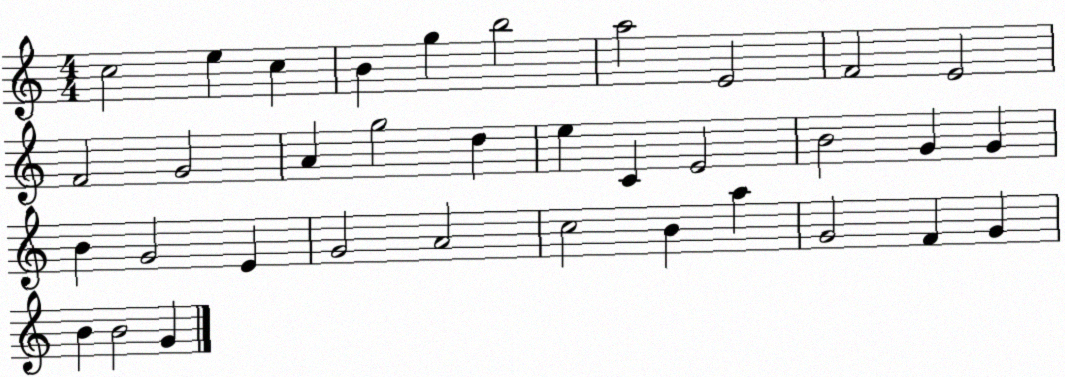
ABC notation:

X:1
T:
M:4/4
L:1/8
K:C
c4 e2 c2 | B2 g2 b4 | a4 E4 | F4 E4 |
F4 G4 | A2 g4 d2 | e2 C2 E4 | B4 G2 G2 |
B2 G4 E2 | G4 A4 | c4 B2 a2 | G4 F2 G2 |
B2 B4 G2 |]